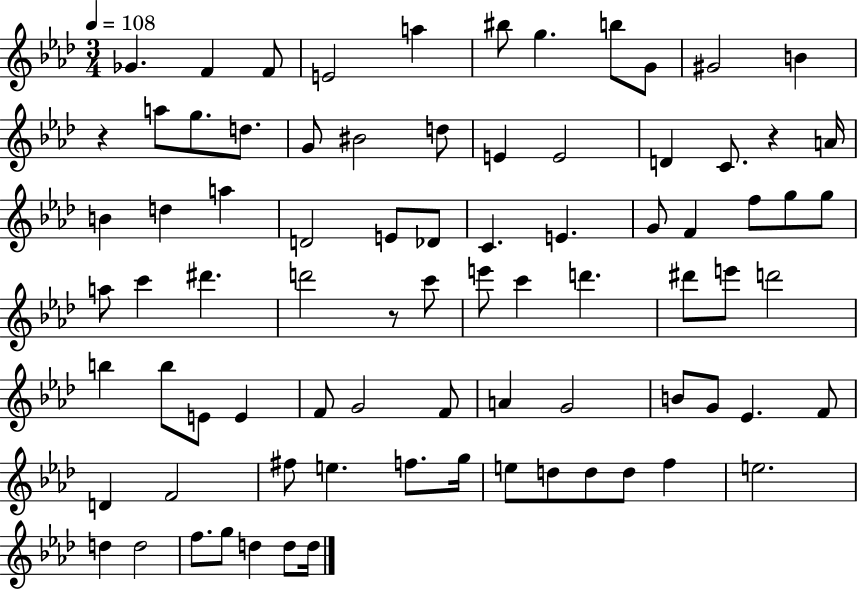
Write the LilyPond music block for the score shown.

{
  \clef treble
  \numericTimeSignature
  \time 3/4
  \key aes \major
  \tempo 4 = 108
  ges'4. f'4 f'8 | e'2 a''4 | bis''8 g''4. b''8 g'8 | gis'2 b'4 | \break r4 a''8 g''8. d''8. | g'8 bis'2 d''8 | e'4 e'2 | d'4 c'8. r4 a'16 | \break b'4 d''4 a''4 | d'2 e'8 des'8 | c'4. e'4. | g'8 f'4 f''8 g''8 g''8 | \break a''8 c'''4 dis'''4. | d'''2 r8 c'''8 | e'''8 c'''4 d'''4. | dis'''8 e'''8 d'''2 | \break b''4 b''8 e'8 e'4 | f'8 g'2 f'8 | a'4 g'2 | b'8 g'8 ees'4. f'8 | \break d'4 f'2 | fis''8 e''4. f''8. g''16 | e''8 d''8 d''8 d''8 f''4 | e''2. | \break d''4 d''2 | f''8. g''8 d''4 d''8 d''16 | \bar "|."
}